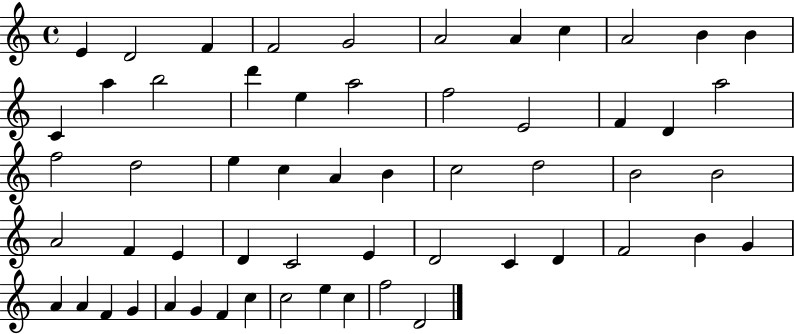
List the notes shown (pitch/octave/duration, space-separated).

E4/q D4/h F4/q F4/h G4/h A4/h A4/q C5/q A4/h B4/q B4/q C4/q A5/q B5/h D6/q E5/q A5/h F5/h E4/h F4/q D4/q A5/h F5/h D5/h E5/q C5/q A4/q B4/q C5/h D5/h B4/h B4/h A4/h F4/q E4/q D4/q C4/h E4/q D4/h C4/q D4/q F4/h B4/q G4/q A4/q A4/q F4/q G4/q A4/q G4/q F4/q C5/q C5/h E5/q C5/q F5/h D4/h